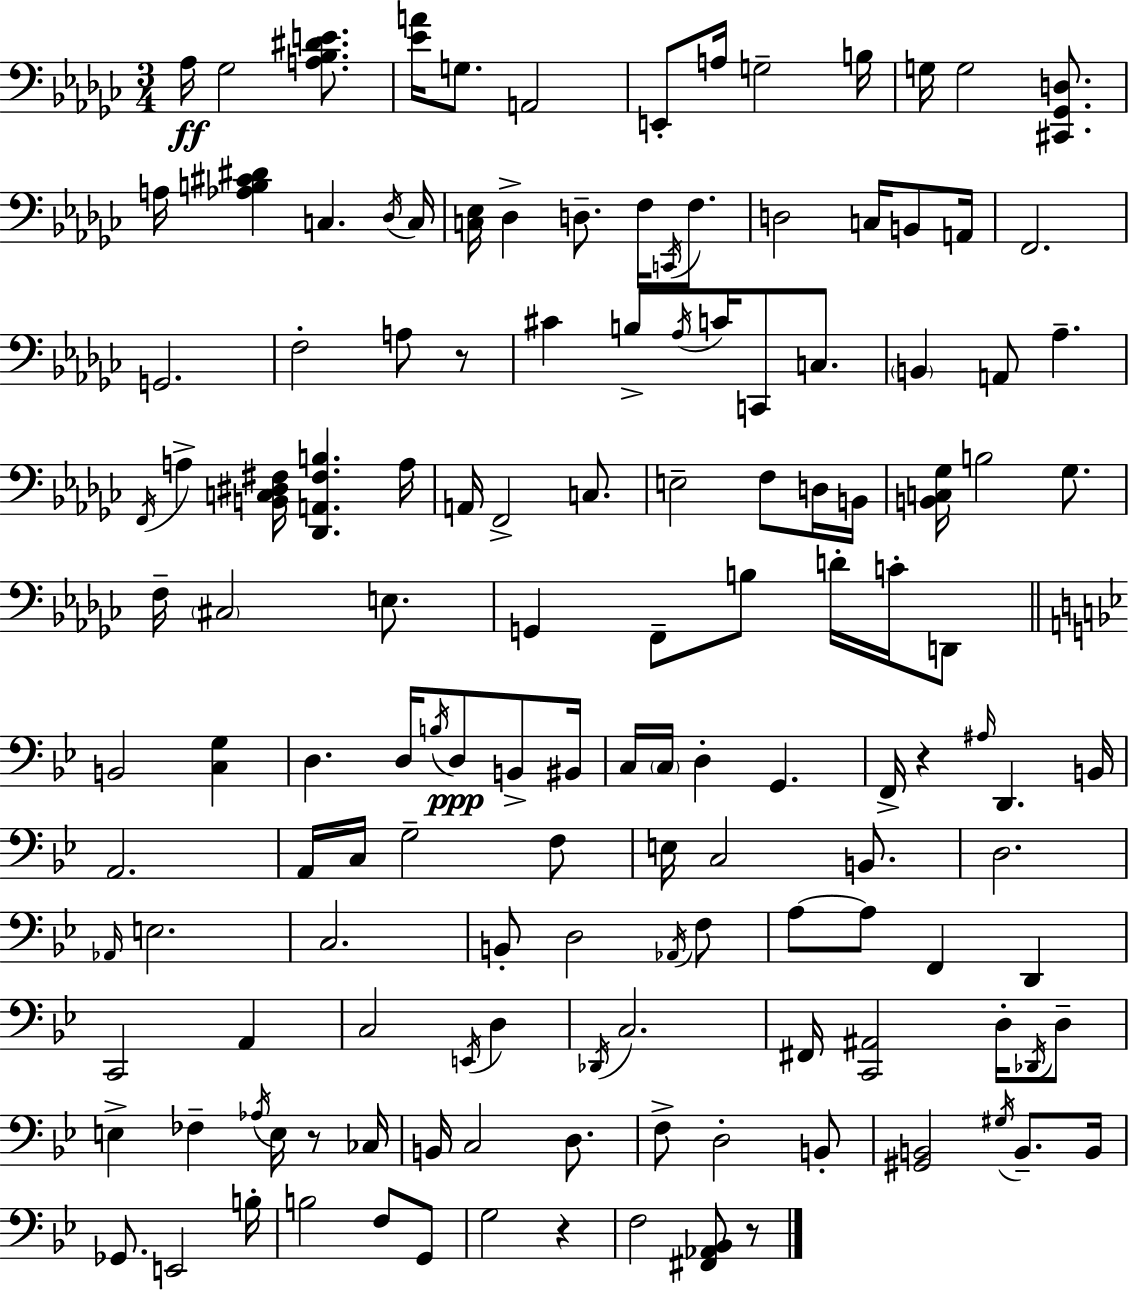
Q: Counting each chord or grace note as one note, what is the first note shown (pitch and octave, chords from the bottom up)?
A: Ab3